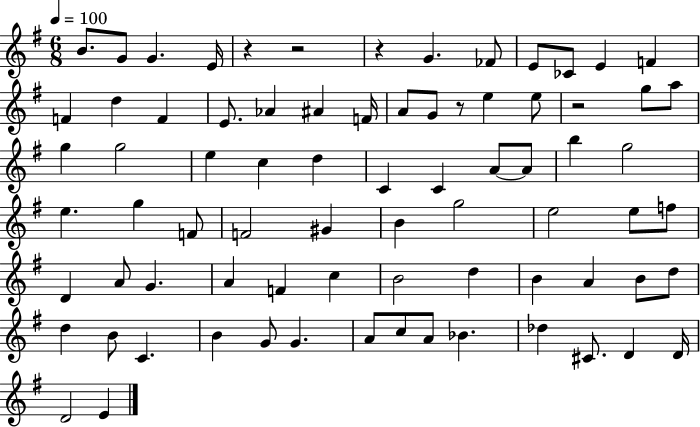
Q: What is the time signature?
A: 6/8